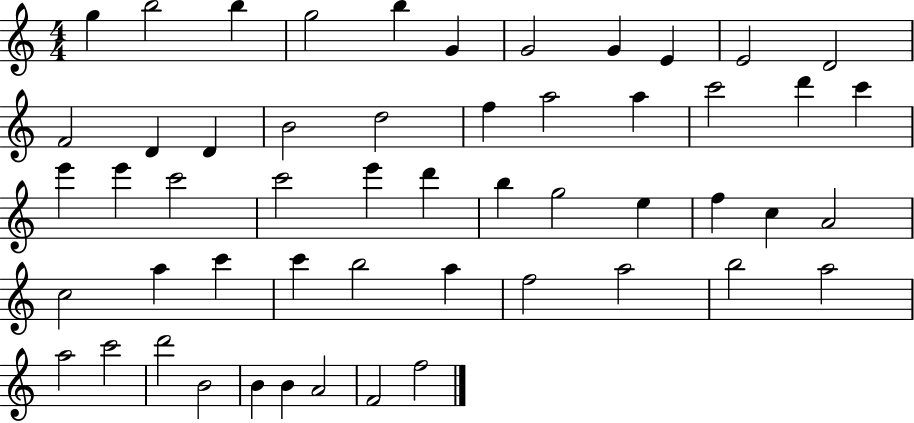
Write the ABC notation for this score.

X:1
T:
M:4/4
L:1/8
K:C
g2 b4 b2 | g4 b2 G2 | G4 G2 E2 | E4 D4 |
F4 D2 D2 | B4 d4 | f2 a4 a2 | c'4 d'2 c'2 |
e'2 e'2 c'4 | c'4 e'2 d'2 | b2 g4 e2 | f2 c2 A4 |
c4 a2 c'2 | c'2 b4 a2 | f4 a4 | b4 a4 |
a4 c'4 | d'4 B4 | B2 B2 A4 | F4 f4 |]